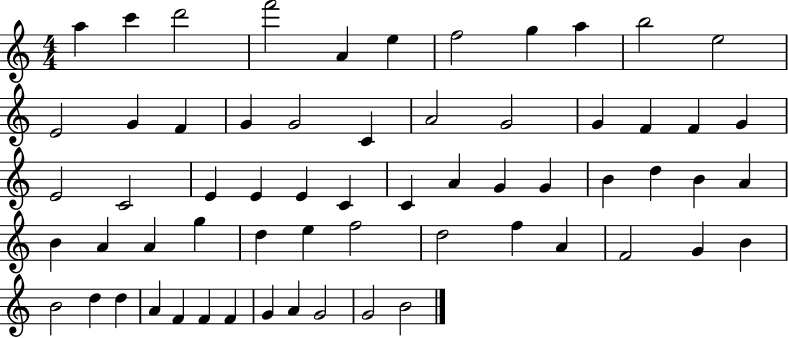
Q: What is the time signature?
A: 4/4